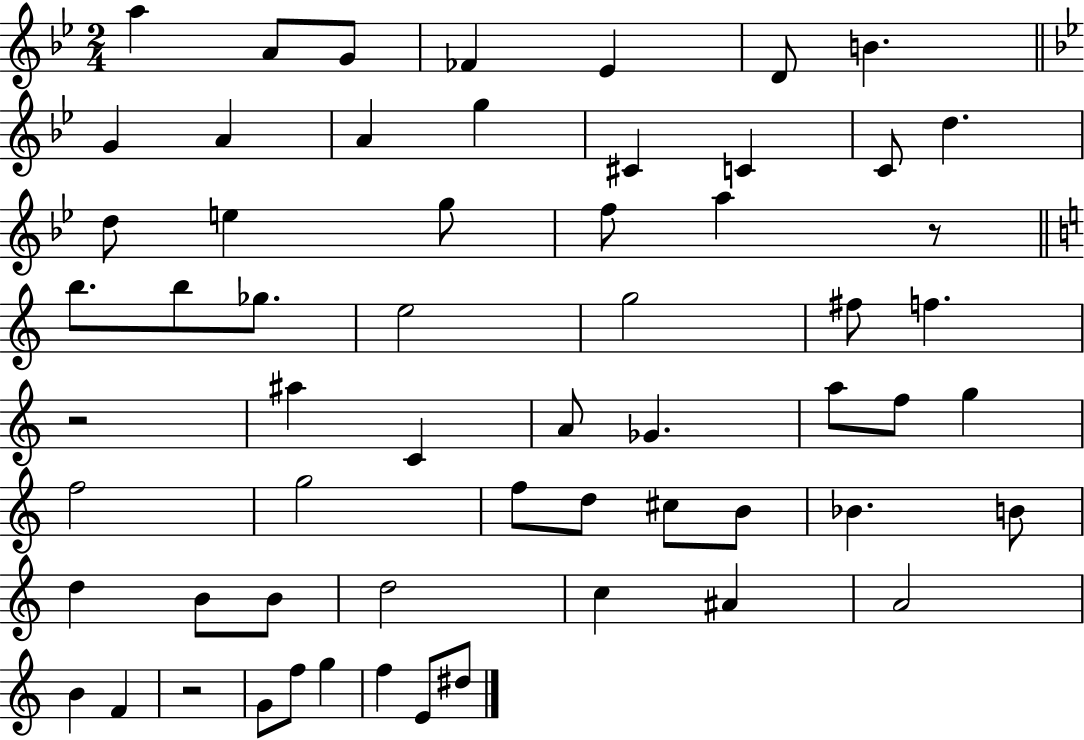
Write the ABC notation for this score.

X:1
T:
M:2/4
L:1/8
K:Bb
a2 A G | _F2 E2 | D =B3 ||
K:Gm
G2 A2 | A2 g2 | ^C2 =C2 | C d3 |
d =e2 g | f a2 z ||
K:C
b3/2 b _g3/2 | e4 | g4 | ^f =f3 |
z4 | ^a2 C2 | A _G3 | a f g2 |
f4 | g4 | f d ^c B | _B3 =B |
d2 B B | d4 | c2 ^A2 | A4 |
B2 F2 | z4 | G f g2 | f2 E ^d |]